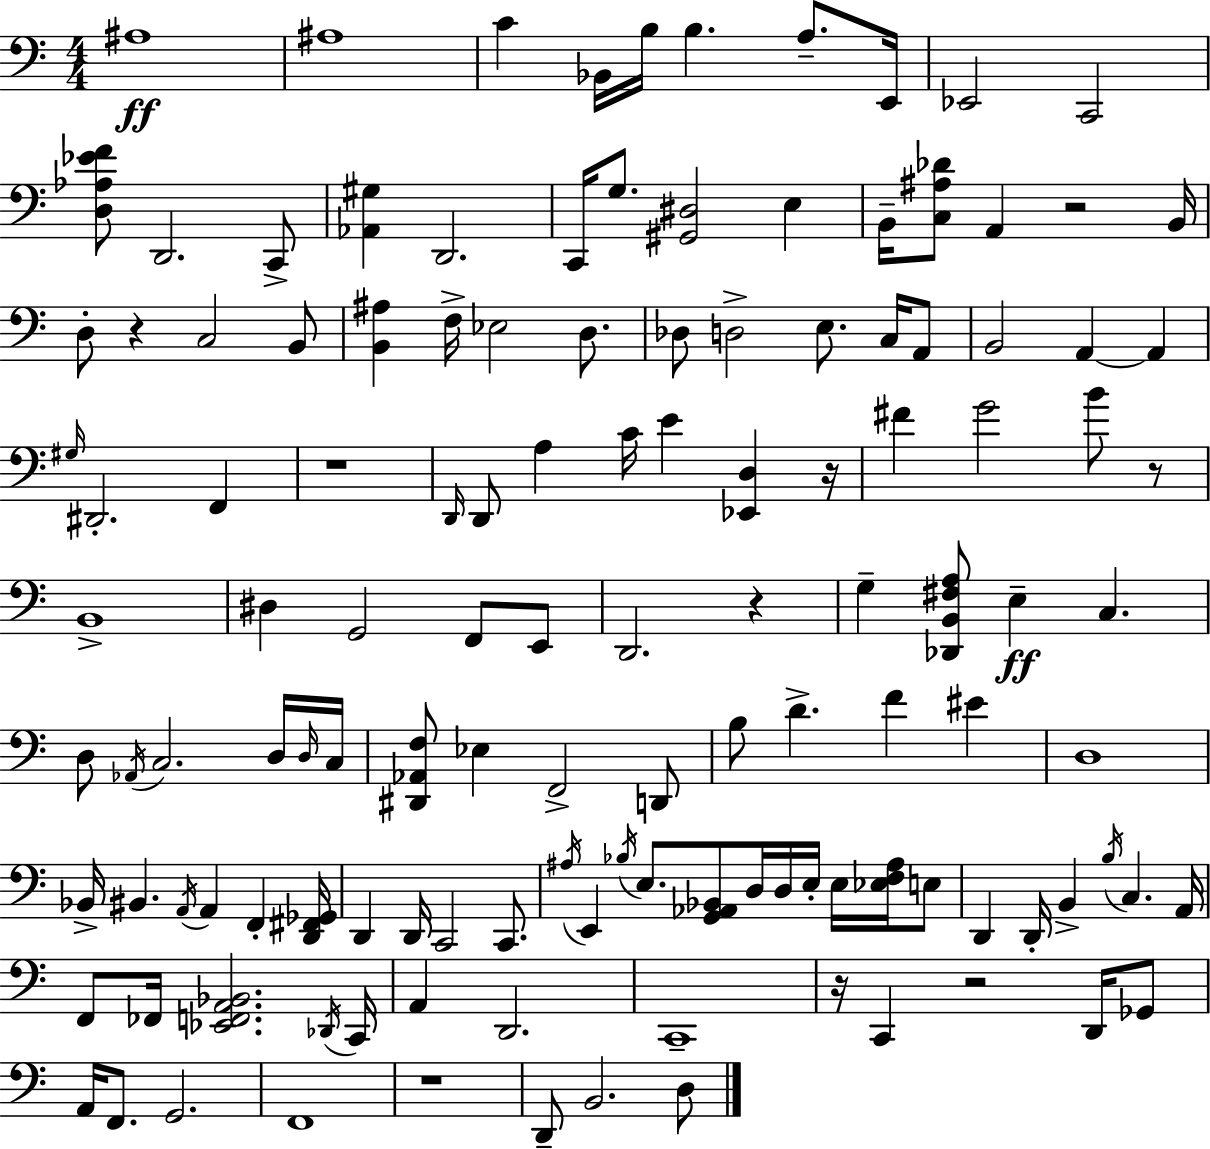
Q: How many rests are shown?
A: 9